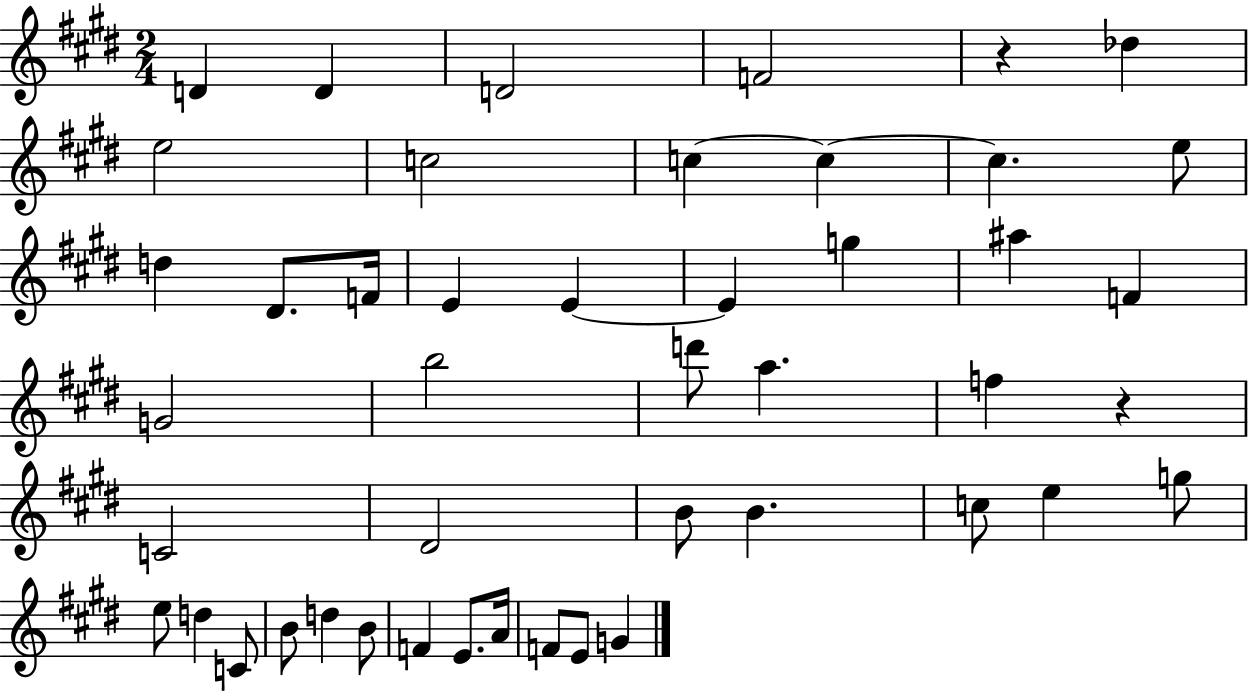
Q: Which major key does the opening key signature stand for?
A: E major